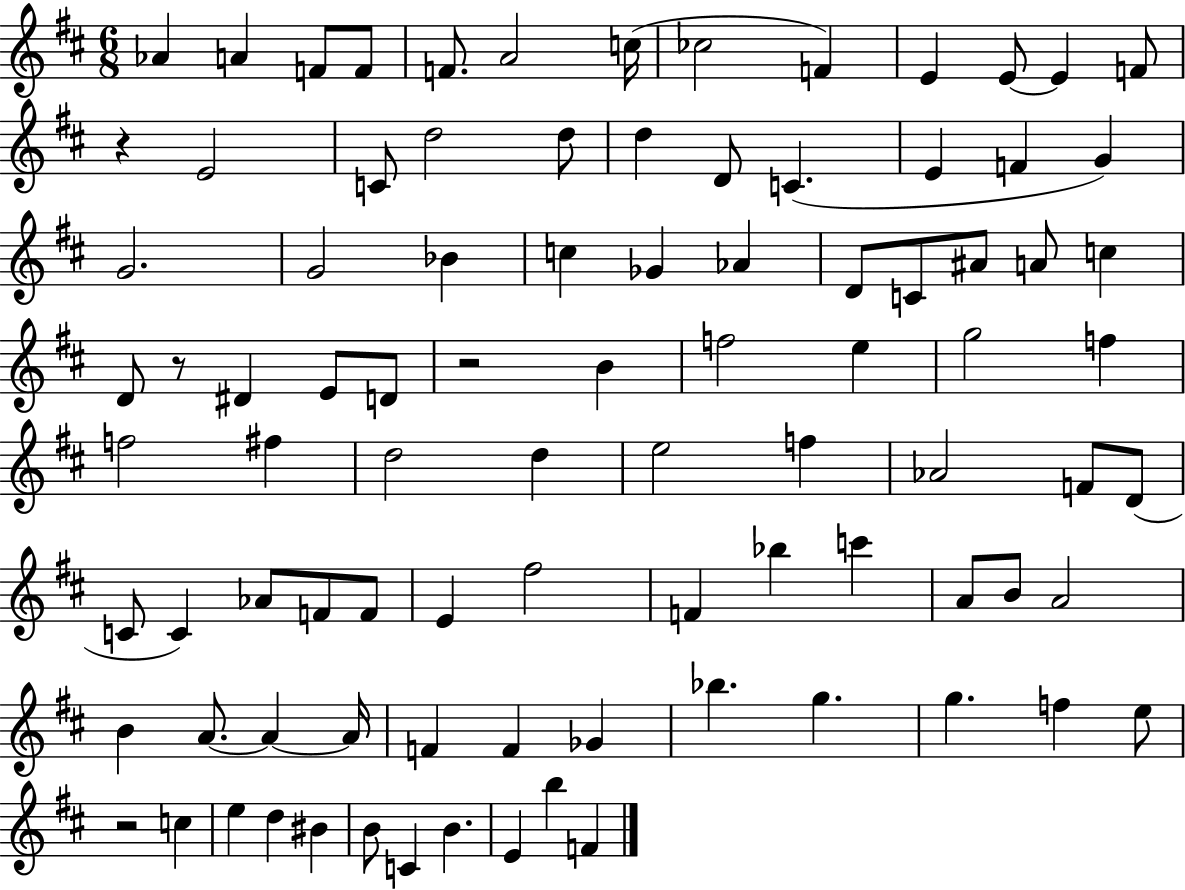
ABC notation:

X:1
T:
M:6/8
L:1/8
K:D
_A2 =A2 =F =F | =F3/2 A4 (=c/2 | _c4 =F2) | E2 E- E2 =F |
z2 E4 | =C d4 d | d2 D (=C3 | E2 =F2 G2) |
G6 | G4 _B2 | =c2 _G2 _A2 | D =C ^A =A =c2 |
D z ^D2 E =D | z4 B2 | =f4 e2 | g4 =f2 |
=f4 ^f2 | d4 d2 | e4 =f2 | _A4 =F (D |
=C =C2) _A =F =F | E2 f4 | =F2 _b2 =c'2 | A B A4 |
B2 A3/2- A2- A/2 | =F2 =F2 _G2 | _b3 g3 | g3 =f2 e |
z4 =c2 | e2 d2 ^B2 | B =C2 B3 | E2 b2 =F2 |]